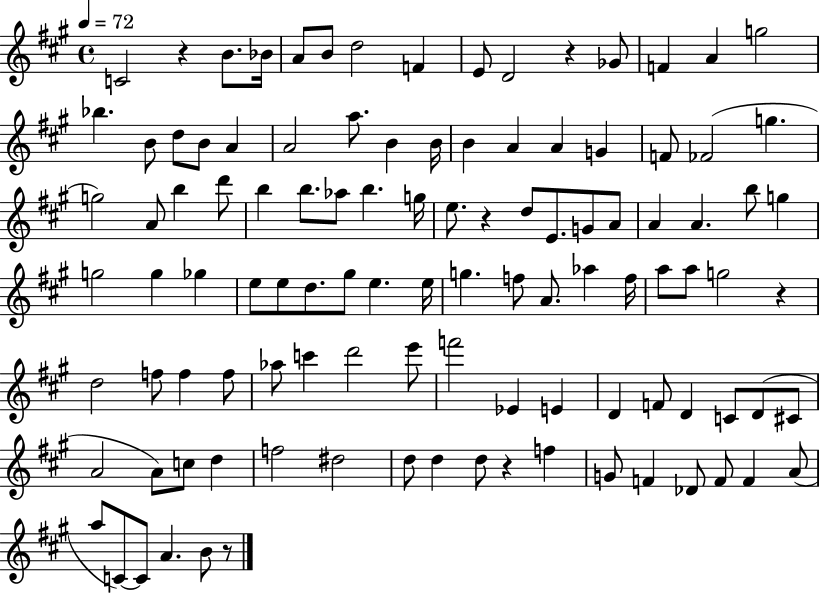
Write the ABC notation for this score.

X:1
T:
M:C
L:1/8
Q:1/4=72
K:A
=C4 z2 B3/2 _B/2 | A B d4 =F2 | E D4 z2 _G | =F2 A2 =g4 |
_b3 =B d =B A2 | A4 a3/2 B2 B/2 | B2 A2 A2 =G2 | =F (_F4 =g3 |
=g4) A b2 d' | b2 b3/2 _a b3 =g/2 | e3/2 z2 d E3/2 =G A | A2 A3 b =g2 |
=g4 =g2 _g2 | e e d3/2 g e3 e/2 | =g3 =f A3/2 _a2 =f/2 | a a =g4 z2 |
d4 =f =f2 =f | _a =c'2 d'4 e' | =f'4 _E2 =E2 | D2 =F D2 =C (D ^C |
A4 A) =c d2 | =f4 ^d4 | d d2 d z2 =f2 | =G =F2 _D =F =F2 (A |
a =C-) =C A3 B z |]